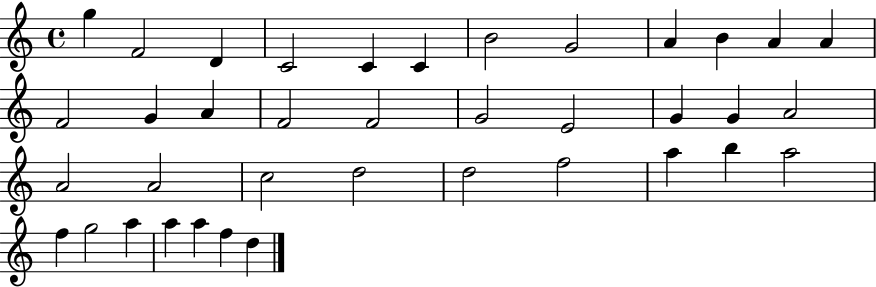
G5/q F4/h D4/q C4/h C4/q C4/q B4/h G4/h A4/q B4/q A4/q A4/q F4/h G4/q A4/q F4/h F4/h G4/h E4/h G4/q G4/q A4/h A4/h A4/h C5/h D5/h D5/h F5/h A5/q B5/q A5/h F5/q G5/h A5/q A5/q A5/q F5/q D5/q